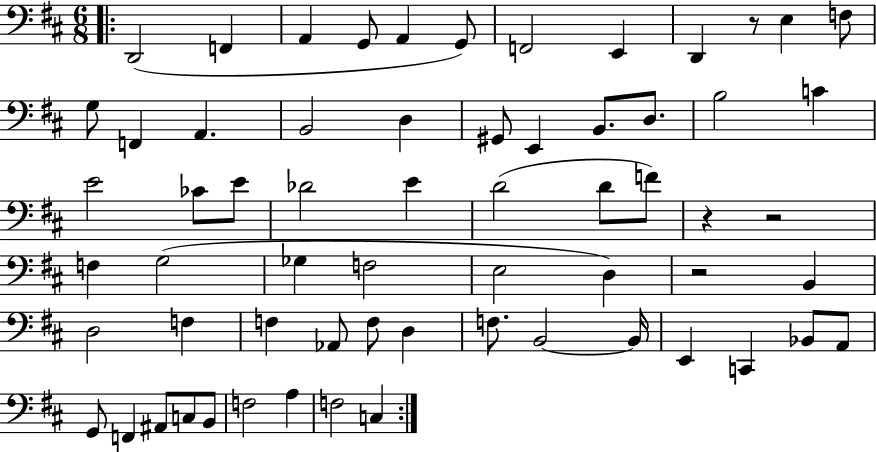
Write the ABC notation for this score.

X:1
T:
M:6/8
L:1/8
K:D clef=bass
|: (D,,4 =F,,2 | A,,2 G,, A,,2 G,,) | =F,,4 E,,2 | D,,2 z E,2 =F, |
G, =F,,2 A,,3 | B,,4 D,2 | ^G,, E,,2 B,,3/2 D,3/2 | B,4 =C2 |
E4 _C E | _D4 E2 | (D4 D =F) | z2 z4 |
=F,2 (G,4 | _G,2 =F,4 | E,4 D,2) | z4 B,,2 |
D,4 =F,2 | =F,2 _A,, =F, D,2 | =F,3/2 B,,4- B,,/2 | E,,2 =C,,2 _B,, A,, |
G,, =F,,2 ^A,, =C, B,, | =F,4 A,2 | =F,4 =C,2 :|